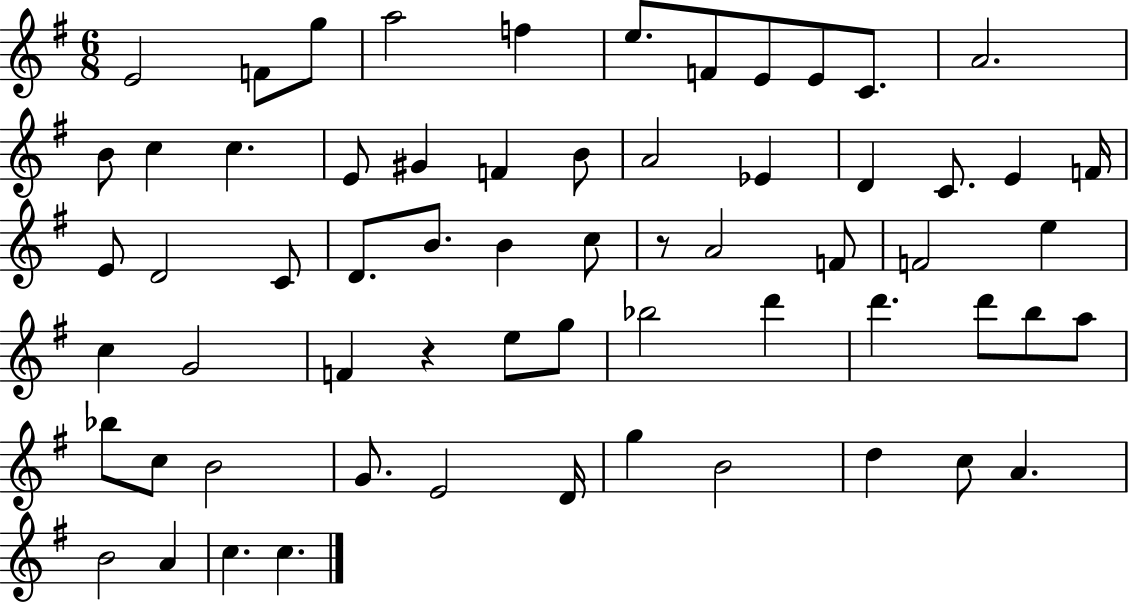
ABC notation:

X:1
T:
M:6/8
L:1/8
K:G
E4 =F g | a4 =f2 | e3/2 =F E E C3/2 | A6 |
B c2 c3 | E ^G2 =F2 B | A4 _E2 | D2 C3/2 E2 =F/2 |
E D4 C | D3/2 B3/2 B2 c | z A4 =F | =F4 e2 |
c2 G4 | =F2 z2 e g | _b4 d'2 | d'3 d' b a |
_b c =B4 | G3/2 E4 D/2 | g2 B4 | d2 c A3 |
B4 A2 | c3 c3 |]